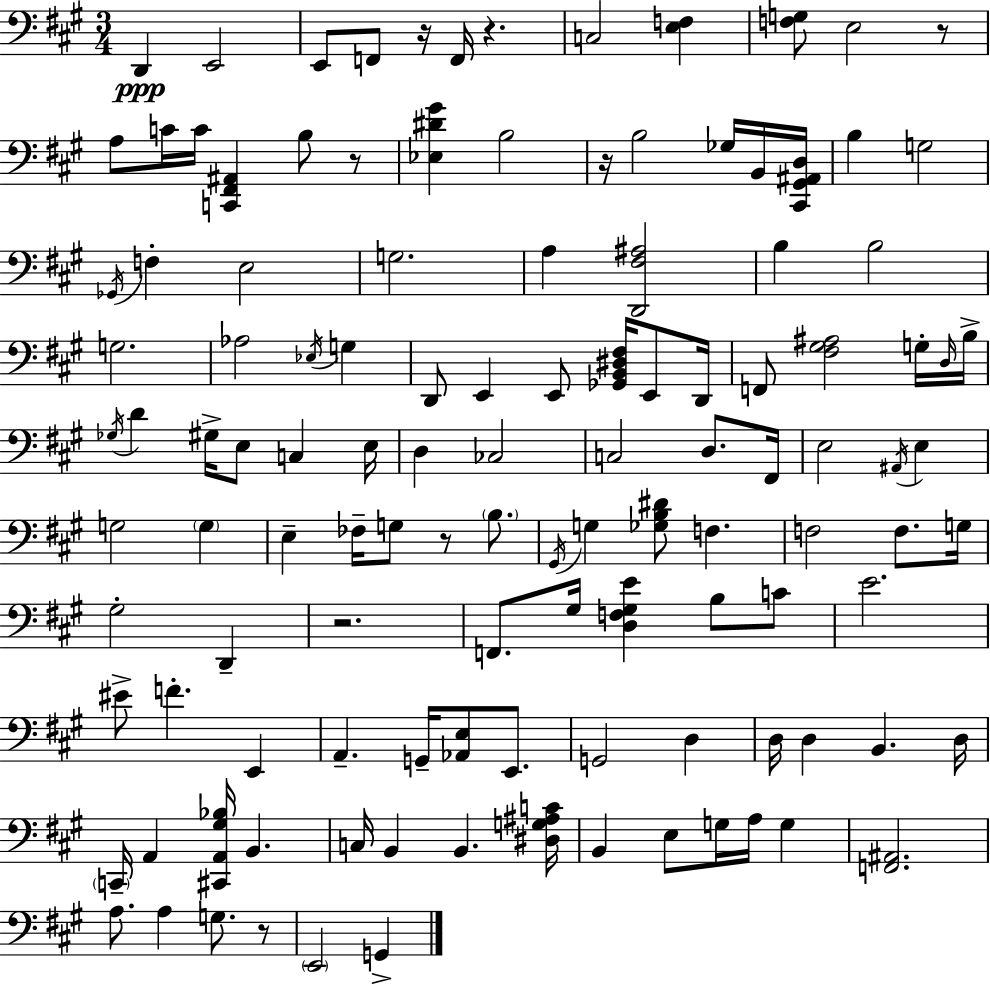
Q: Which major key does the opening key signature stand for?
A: A major